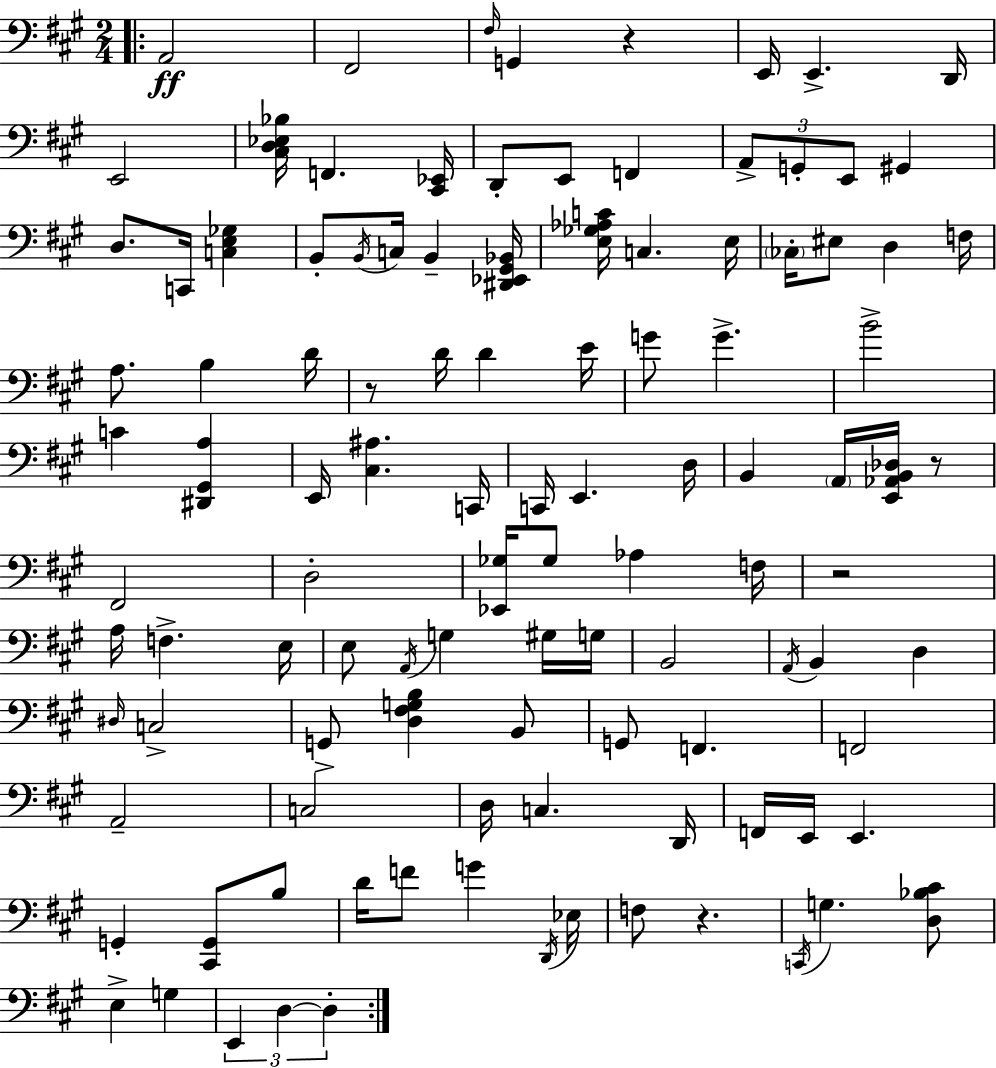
X:1
T:
M:2/4
L:1/8
K:A clef=bass
|: !ff!A,,4 | F,,4 | {F,/2} =G,,2 z2 | E,,/2 !accent!E,,3 D,,/2 |
E,,4 | [C,D,_E,_B,]/2 =F,,3 [C,,_E,,]/2 | .D,, E,, =F,,2 | (3!accent!A,, .=G,, E,, ^G,,2 |
D,3/2 =C,,/2 [=C,E,_G,]2 | .B,, {/B,,/2} =C,/2 !tenuto!B,,2 [^D,,_E,,G,,_B,,]/2 | [E,_G,_A,=C]/2 =C,3 E,/2 | ._C,/2 ^E, D,2 =F,/2 |
A,3/2 B,2 D/2 | z D/2 D2 E/2 | =G !accent!=G3 | !accent!B4 |
=C2 [^D,,G,,A,]2 | E,,/2 [C,^A,]3 =C,,/2 | =C,,/2 E,,3 D,/2 | B,,2 A,,/2 [E,,_A,,B,,_D,]/2 z |
F,,4 | .D,4 | [_E,,_G,]/2 _G, _A,2 =F,/2 | z4 |
A,/2 !accent!=F,3 E,/2 | E, {/A,,/2} =G,2 ^G,/2 =G,/2 | B,,4 | {/A,,/2} B,,2 D,2 |
{^D,/2} !accent!=C,4 | !accent!=G,, [D,F,=G,B,]2 B,, | =G,, =F,,3 | =F,,4 |
!tenuto!A,,4 | =C,4 | D,/2 =C,3 D,,/2 | =F,,/2 E,,/2 E,,3 |
.=G,,2 [C,,=G,,] B, | D/2 =F =G2 {/D,,/2} _E,/2 | =F, z3 | {/=C,,/2} =G,3 [D,_B,^C] |
!accent!E,2 =G,2 | (3E,,2 D,2- .D,2 :|